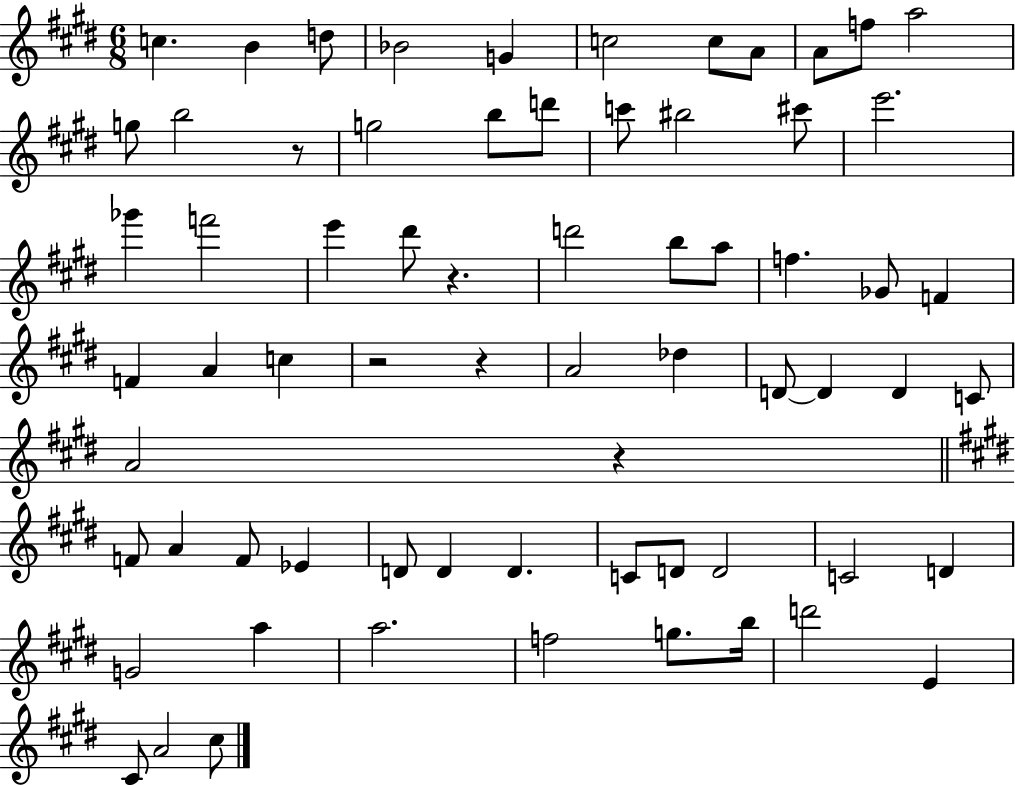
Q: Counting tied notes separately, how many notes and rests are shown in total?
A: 68